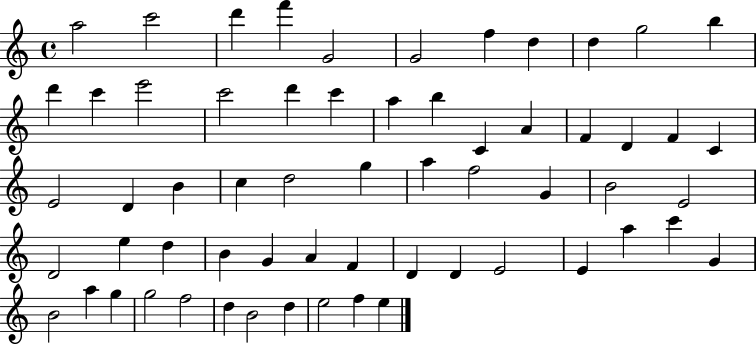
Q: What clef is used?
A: treble